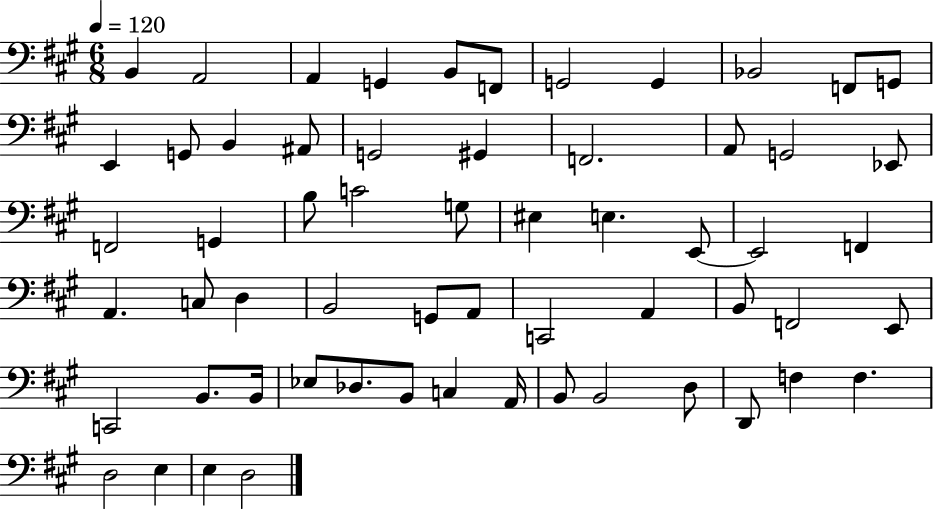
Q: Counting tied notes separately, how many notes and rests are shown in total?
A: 60